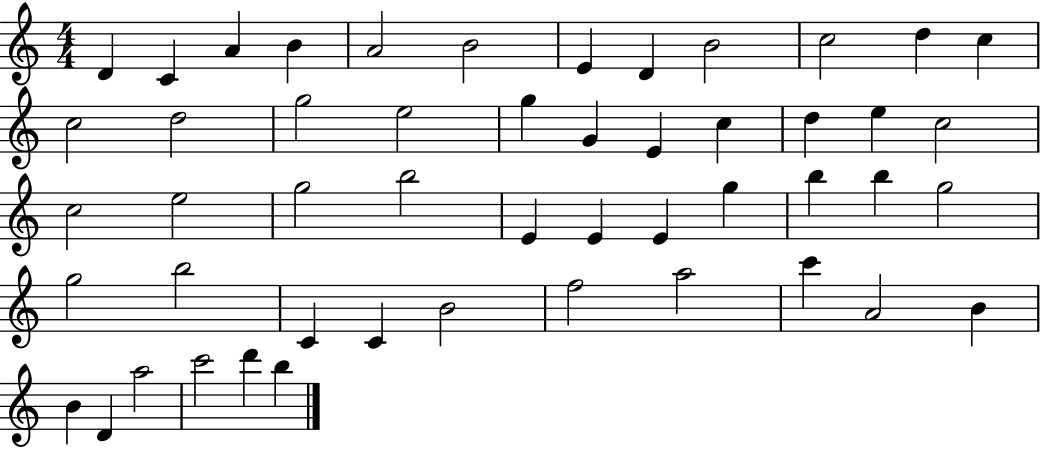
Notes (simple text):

D4/q C4/q A4/q B4/q A4/h B4/h E4/q D4/q B4/h C5/h D5/q C5/q C5/h D5/h G5/h E5/h G5/q G4/q E4/q C5/q D5/q E5/q C5/h C5/h E5/h G5/h B5/h E4/q E4/q E4/q G5/q B5/q B5/q G5/h G5/h B5/h C4/q C4/q B4/h F5/h A5/h C6/q A4/h B4/q B4/q D4/q A5/h C6/h D6/q B5/q